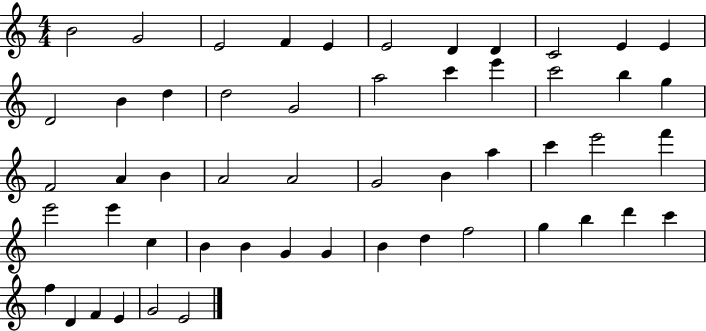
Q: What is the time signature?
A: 4/4